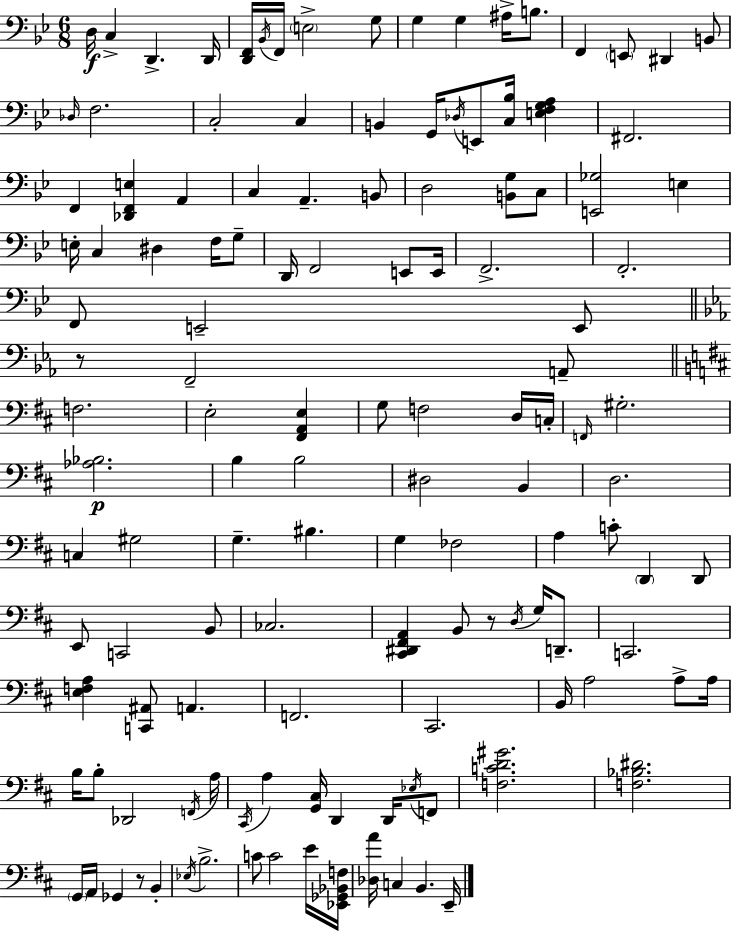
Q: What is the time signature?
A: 6/8